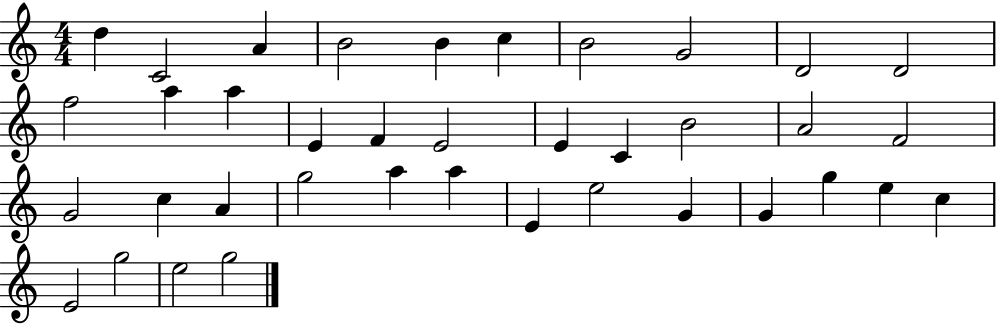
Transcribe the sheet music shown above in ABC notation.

X:1
T:
M:4/4
L:1/8
K:C
d2 C4 A2 | B4 B2 c2 | B4 G4 | D4 D4 |
f4 a2 a2 | E2 F2 E4 | E2 C2 B4 | A4 F4 |
G4 c2 A2 | g4 a2 a2 | E2 e4 G2 | G2 g2 e2 c2 |
E4 g4 | e4 g4 |]